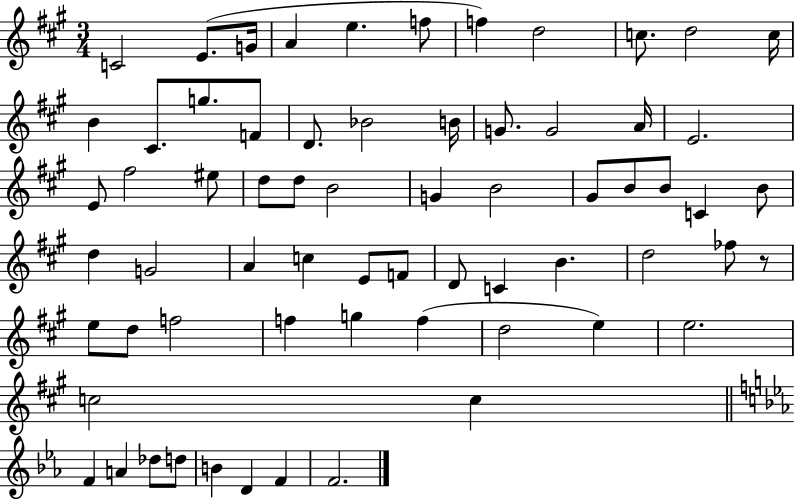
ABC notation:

X:1
T:
M:3/4
L:1/8
K:A
=C4 (E3/2 =G/2 | A2 e3 =f | =f2) d4 | =c3/2 d4 =c/2 |
B2 C3/2 =g3/2 =F | D3/2 _B4 =B/2 | =G3/2 =G4 A/2 | E6 |
E f4 ^e | d d B4 | =G2 B4 | G B B =C2 B |
d2 =G4 | A2 =c2 E =F | D =C2 B3 | d4 _f z |
e d =f4 | =f2 =g2 (=f2 | d4 e2) | e6 |
=c4 =c2 ||
K:Eb
F2 =A2 _d =d | =B2 D2 F2 | F6 |]